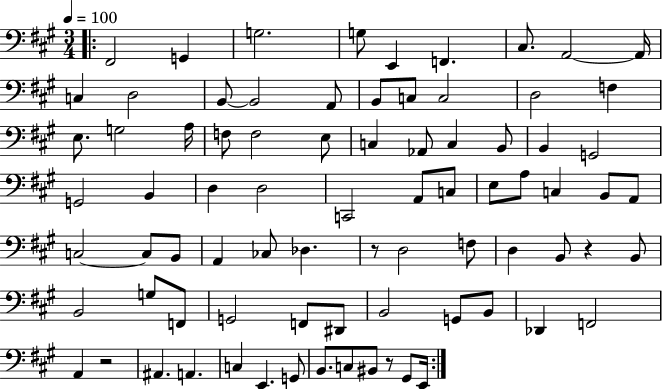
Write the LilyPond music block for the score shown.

{
  \clef bass
  \numericTimeSignature
  \time 3/4
  \key a \major
  \tempo 4 = 100
  \repeat volta 2 { \bar ".|:" fis,2 g,4 | g2. | g8 e,4 f,4. | cis8. a,2~ a,16 | \break c4 d2 | b,8~ b,2 a,8 | b,8 c8 c2 | d2 f4 | \break e8. g2 a16 | f8 f2 e8 | c4 aes,8 c4 b,8 | b,4 g,2 | \break g,2 b,4 | d4 d2 | c,2 a,8 c8 | e8 a8 c4 b,8 a,8 | \break c2~ c8 b,8 | a,4 ces8 des4. | r8 d2 f8 | d4 b,8 r4 b,8 | \break b,2 g8 f,8 | g,2 f,8 dis,8 | b,2 g,8 b,8 | des,4 f,2 | \break a,4 r2 | ais,4. a,4. | c4 e,4. g,8 | b,8. c8 bis,8 r8 gis,8 e,16 | \break }
}